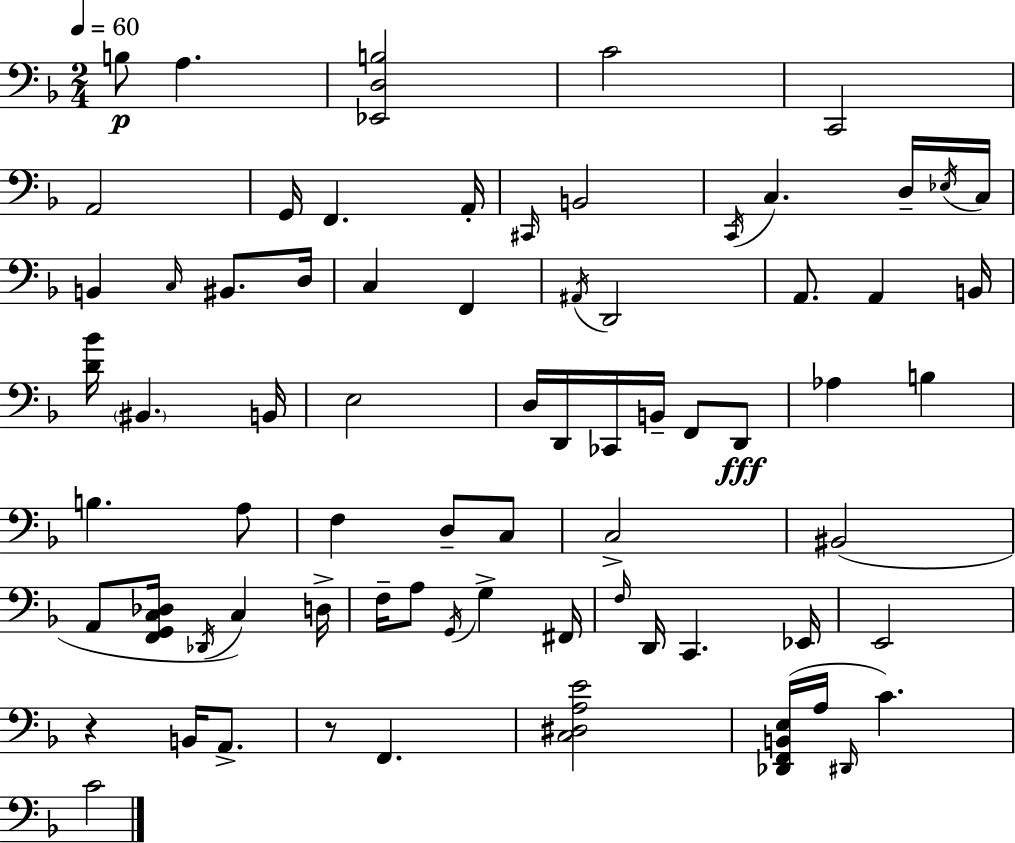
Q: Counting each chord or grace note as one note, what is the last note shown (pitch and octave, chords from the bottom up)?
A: C4